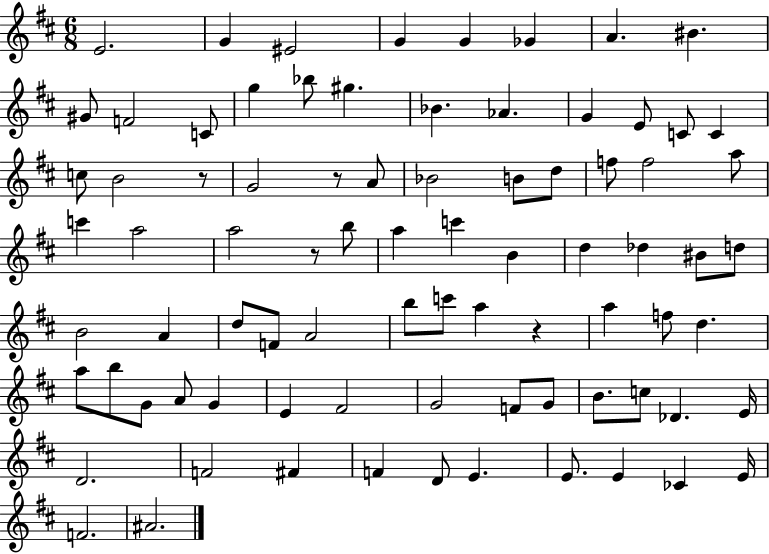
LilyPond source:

{
  \clef treble
  \numericTimeSignature
  \time 6/8
  \key d \major
  e'2. | g'4 eis'2 | g'4 g'4 ges'4 | a'4. bis'4. | \break gis'8 f'2 c'8 | g''4 bes''8 gis''4. | bes'4. aes'4. | g'4 e'8 c'8 c'4 | \break c''8 b'2 r8 | g'2 r8 a'8 | bes'2 b'8 d''8 | f''8 f''2 a''8 | \break c'''4 a''2 | a''2 r8 b''8 | a''4 c'''4 b'4 | d''4 des''4 bis'8 d''8 | \break b'2 a'4 | d''8 f'8 a'2 | b''8 c'''8 a''4 r4 | a''4 f''8 d''4. | \break a''8 b''8 g'8 a'8 g'4 | e'4 fis'2 | g'2 f'8 g'8 | b'8. c''8 des'4. e'16 | \break d'2. | f'2 fis'4 | f'4 d'8 e'4. | e'8. e'4 ces'4 e'16 | \break f'2. | ais'2. | \bar "|."
}